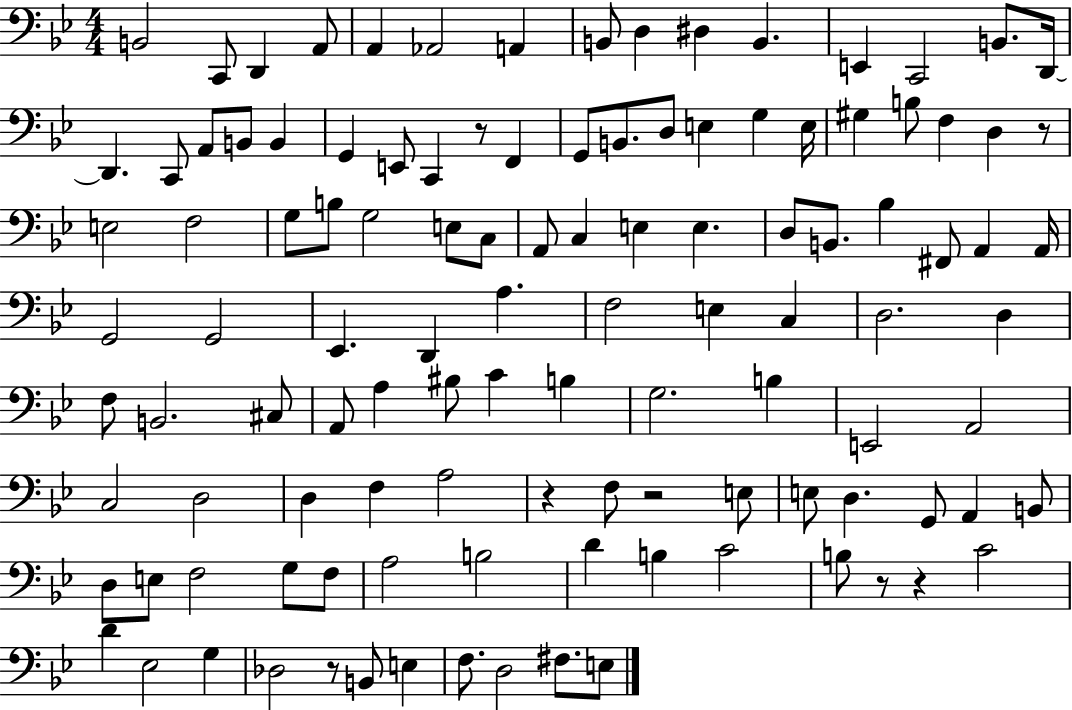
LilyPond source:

{
  \clef bass
  \numericTimeSignature
  \time 4/4
  \key bes \major
  b,2 c,8 d,4 a,8 | a,4 aes,2 a,4 | b,8 d4 dis4 b,4. | e,4 c,2 b,8. d,16~ | \break d,4. c,8 a,8 b,8 b,4 | g,4 e,8 c,4 r8 f,4 | g,8 b,8. d8 e4 g4 e16 | gis4 b8 f4 d4 r8 | \break e2 f2 | g8 b8 g2 e8 c8 | a,8 c4 e4 e4. | d8 b,8. bes4 fis,8 a,4 a,16 | \break g,2 g,2 | ees,4. d,4 a4. | f2 e4 c4 | d2. d4 | \break f8 b,2. cis8 | a,8 a4 bis8 c'4 b4 | g2. b4 | e,2 a,2 | \break c2 d2 | d4 f4 a2 | r4 f8 r2 e8 | e8 d4. g,8 a,4 b,8 | \break d8 e8 f2 g8 f8 | a2 b2 | d'4 b4 c'2 | b8 r8 r4 c'2 | \break d'4 ees2 g4 | des2 r8 b,8 e4 | f8. d2 fis8. e8 | \bar "|."
}